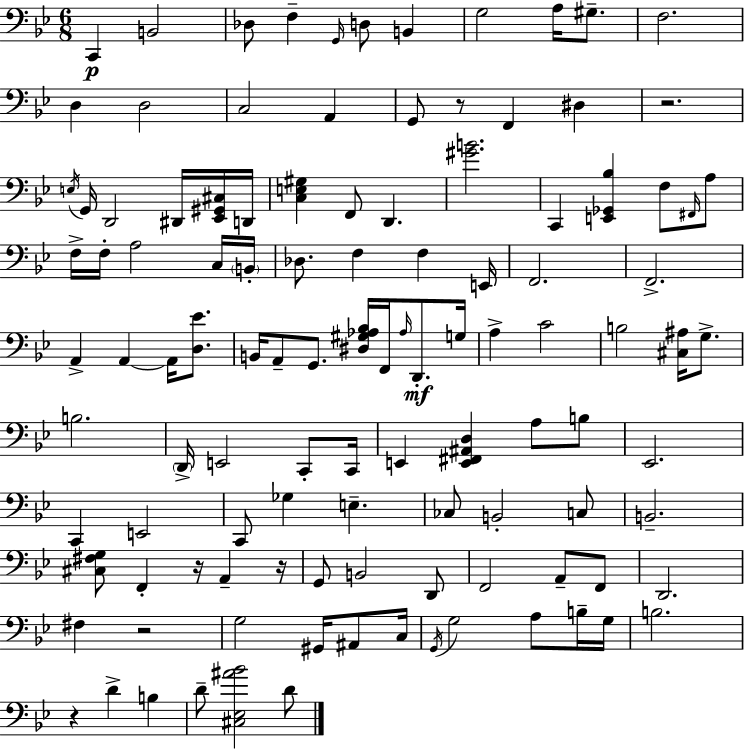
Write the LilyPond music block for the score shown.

{
  \clef bass
  \numericTimeSignature
  \time 6/8
  \key g \minor
  c,4\p b,2 | des8 f4-- \grace { g,16 } d8 b,4 | g2 a16 gis8.-- | f2. | \break d4 d2 | c2 a,4 | g,8 r8 f,4 dis4 | r2. | \break \acciaccatura { e16 } g,16 d,2 dis,16 <ees, gis, cis>16 d,16 | <c e gis>4 f,8 d,4. | <gis' b'>2. | c,4 <e, ges, bes>4 f8 \grace { fis,16 } a8 | \break f16-> f16-. a2 c16 \parenthesize b,16-. | des8. f4 f4 e,16 | f,2. | f,2.-> | \break a,4-> a,4~ a,16 <d ees'>8. | b,16 a,8-- g,8. <dis gis aes bes>16 f,16 \grace { aes16 } d,8.-.\mf g16 | a4-> c'2 | b2 <cis ais>16 g8.-> | \break b2. | \parenthesize d,16-> e,2 c,8-. c,16 | e,4 <e, fis, ais, d>4 a8 b8 | ees,2. | \break c,4 e,2 | c,8 ges4 e4.-- | ces8 b,2-. c8 | b,2.-- | \break <cis fis g>8 f,4-. r16 a,4-- r16 | g,8 b,2 d,8 | f,2 a,8-- f,8 | d,2. | \break fis4 r2 | g2 gis,16 ais,8 c16 | \acciaccatura { g,16 } g2 a8 b16-- g16 | b2. | \break r4 d'4-> b4 | d'8-- <cis ees ais' bes'>2 d'8 | \bar "|."
}